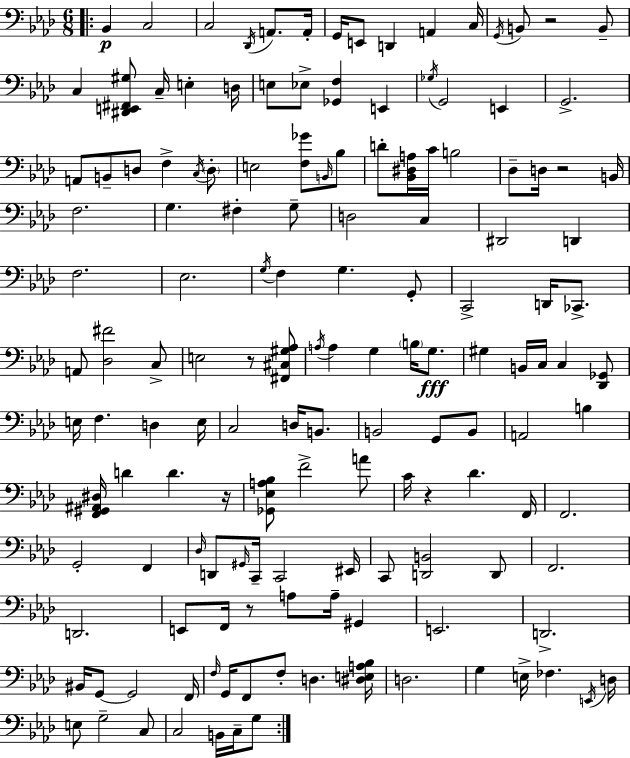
Bb2/q C3/h C3/h {Db2/s} A2/e. A2/s G2/s E2/e D2/q A2/q C3/s {G2/s} B2/e R/h B2/e C3/q [D#2,E2,F#2,G#3]/e C3/s E3/q D3/s E3/e Eb3/e [Gb2,F3]/q E2/q {Gb3/s} G2/h E2/q G2/h. A2/e B2/e D3/e F3/q {C3/s} D3/e E3/h [F3,Gb4]/e {B2/s} Bb3/e D4/e [Bb2,D#3,A3]/s C4/s B3/h Db3/e D3/s R/h B2/s F3/h. G3/q. F#3/q G3/e D3/h C3/q D#2/h D2/q F3/h. Eb3/h. {G3/s} F3/q G3/q. G2/e C2/h D2/s Cb2/e. A2/e [Db3,F#4]/h C3/e E3/h R/e [F#2,C#3,G#3,Ab3]/e {A3/s} A3/q G3/q B3/s G3/e. G#3/q B2/s C3/s C3/q [Db2,Gb2]/e E3/s F3/q. D3/q E3/s C3/h D3/s B2/e. B2/h G2/e B2/e A2/h B3/q [F2,G#2,A#2,D#3]/s D4/q D4/q. R/s [Gb2,Eb3,A3,Bb3]/e F4/h A4/e C4/s R/q Db4/q. F2/s F2/h. G2/h F2/q {Db3/s} D2/e {G#2/s} C2/s C2/h E#2/s C2/e [D2,B2]/h D2/e F2/h. D2/h. E2/e F2/s R/e A3/e A3/s G#2/q E2/h. D2/h. B#2/s G2/e G2/h F2/s {F3/s} G2/s F2/e F3/e D3/q. [D#3,E3,A3,Bb3]/s D3/h. G3/q E3/s Fb3/q. {E2/s} D3/s E3/e G3/h C3/e C3/h B2/s C3/s G3/e